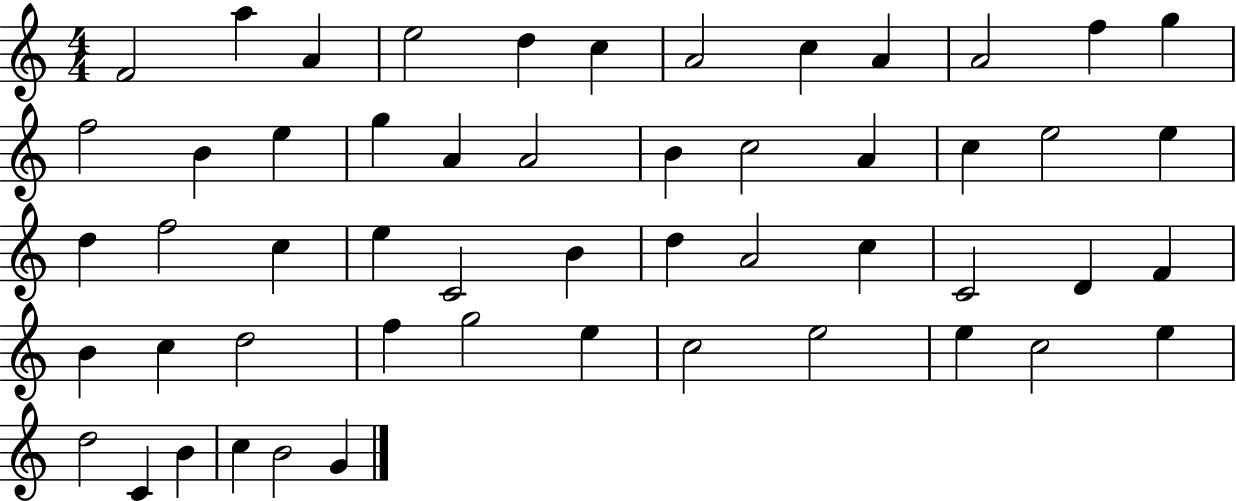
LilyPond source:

{
  \clef treble
  \numericTimeSignature
  \time 4/4
  \key c \major
  f'2 a''4 a'4 | e''2 d''4 c''4 | a'2 c''4 a'4 | a'2 f''4 g''4 | \break f''2 b'4 e''4 | g''4 a'4 a'2 | b'4 c''2 a'4 | c''4 e''2 e''4 | \break d''4 f''2 c''4 | e''4 c'2 b'4 | d''4 a'2 c''4 | c'2 d'4 f'4 | \break b'4 c''4 d''2 | f''4 g''2 e''4 | c''2 e''2 | e''4 c''2 e''4 | \break d''2 c'4 b'4 | c''4 b'2 g'4 | \bar "|."
}